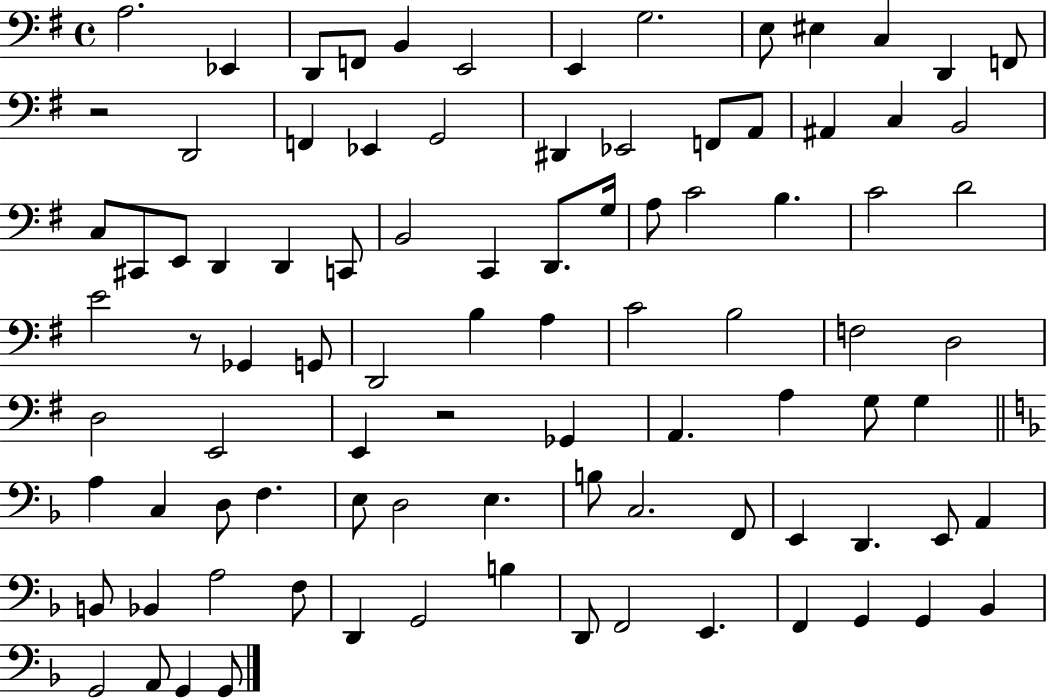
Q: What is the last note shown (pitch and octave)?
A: G2